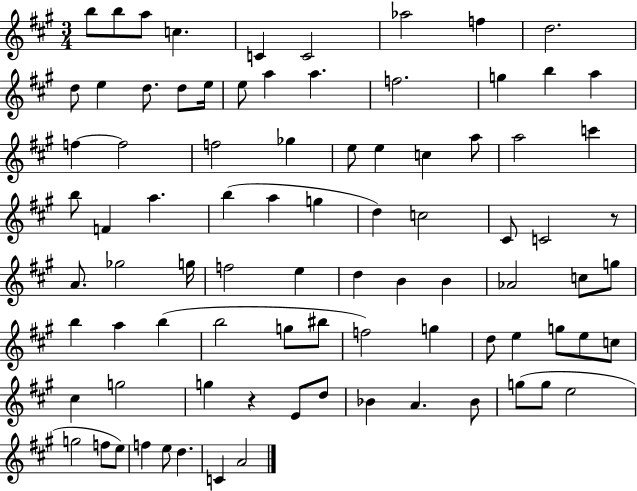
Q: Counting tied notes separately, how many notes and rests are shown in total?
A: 86